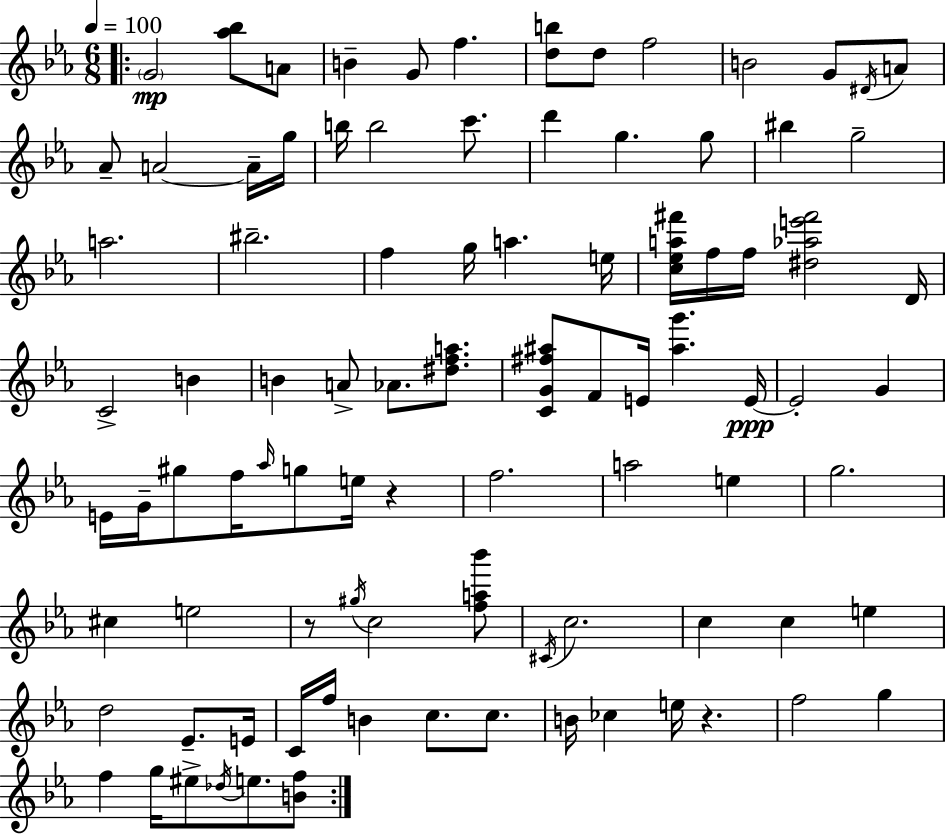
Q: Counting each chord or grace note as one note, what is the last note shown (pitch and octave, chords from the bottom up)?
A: [B4,F5]